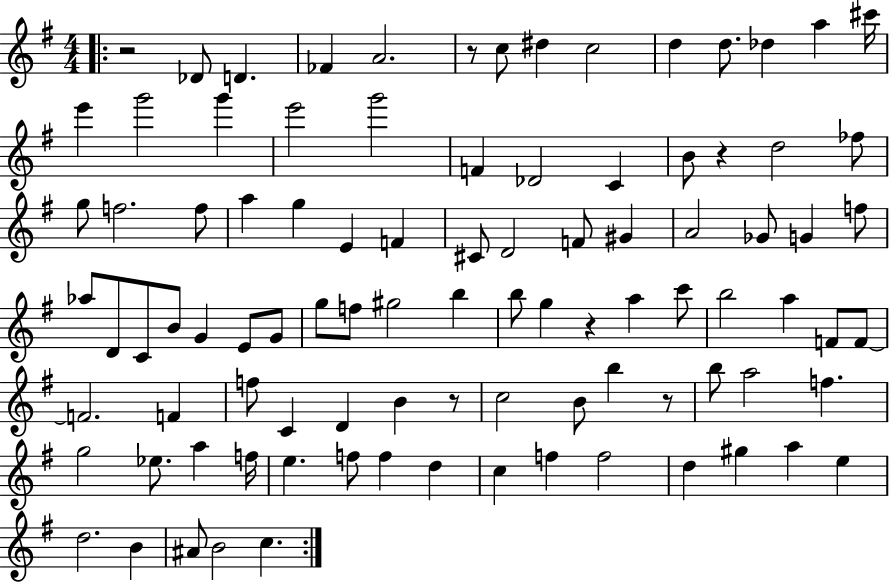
R/h Db4/e D4/q. Fb4/q A4/h. R/e C5/e D#5/q C5/h D5/q D5/e. Db5/q A5/q C#6/s E6/q G6/h G6/q E6/h G6/h F4/q Db4/h C4/q B4/e R/q D5/h Fb5/e G5/e F5/h. F5/e A5/q G5/q E4/q F4/q C#4/e D4/h F4/e G#4/q A4/h Gb4/e G4/q F5/e Ab5/e D4/e C4/e B4/e G4/q E4/e G4/e G5/e F5/e G#5/h B5/q B5/e G5/q R/q A5/q C6/e B5/h A5/q F4/e F4/e F4/h. F4/q F5/e C4/q D4/q B4/q R/e C5/h B4/e B5/q R/e B5/e A5/h F5/q. G5/h Eb5/e. A5/q F5/s E5/q. F5/e F5/q D5/q C5/q F5/q F5/h D5/q G#5/q A5/q E5/q D5/h. B4/q A#4/e B4/h C5/q.